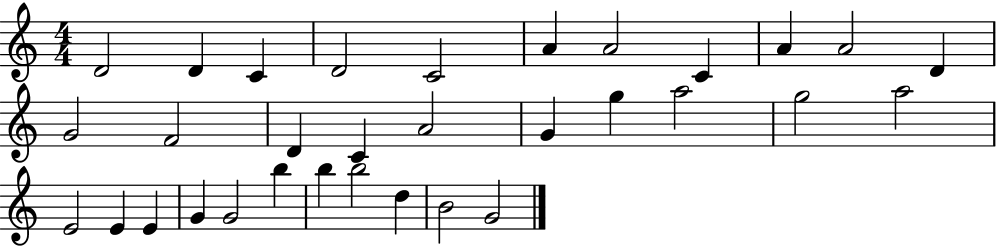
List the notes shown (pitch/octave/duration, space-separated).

D4/h D4/q C4/q D4/h C4/h A4/q A4/h C4/q A4/q A4/h D4/q G4/h F4/h D4/q C4/q A4/h G4/q G5/q A5/h G5/h A5/h E4/h E4/q E4/q G4/q G4/h B5/q B5/q B5/h D5/q B4/h G4/h